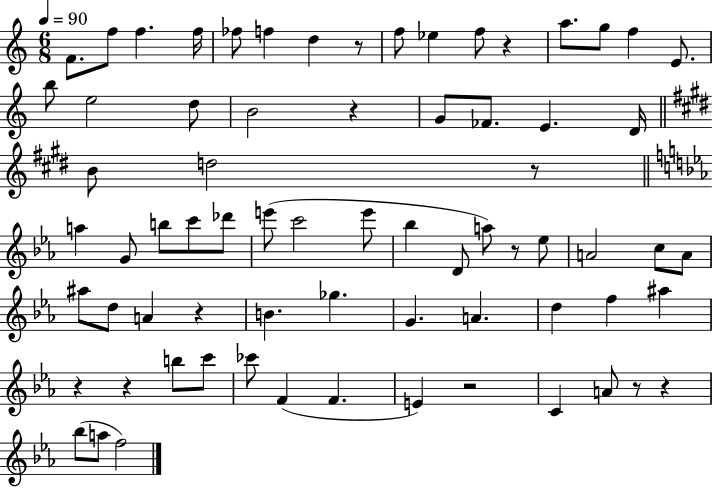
F4/e. F5/e F5/q. F5/s Fb5/e F5/q D5/q R/e F5/e Eb5/q F5/e R/q A5/e. G5/e F5/q E4/e. B5/e E5/h D5/e B4/h R/q G4/e Fb4/e. E4/q. D4/s B4/e D5/h R/e A5/q G4/e B5/e C6/e Db6/e E6/e C6/h E6/e Bb5/q D4/e A5/e R/e Eb5/e A4/h C5/e A4/e A#5/e D5/e A4/q R/q B4/q. Gb5/q. G4/q. A4/q. D5/q F5/q A#5/q R/q R/q B5/e C6/e Cb6/e F4/q F4/q. E4/q R/h C4/q A4/e R/e R/q Bb5/e A5/e F5/h